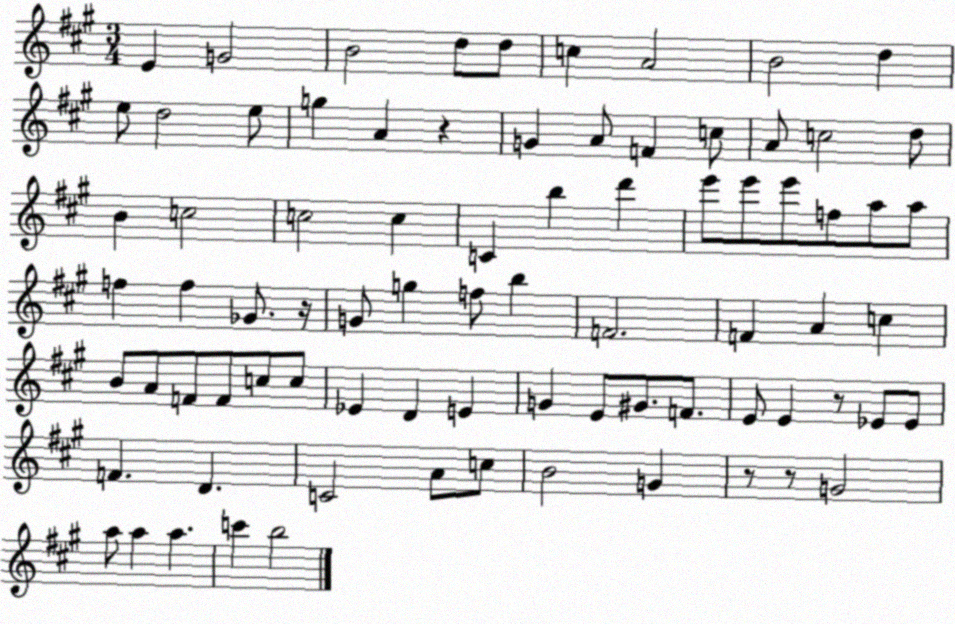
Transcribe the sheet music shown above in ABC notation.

X:1
T:
M:3/4
L:1/8
K:A
E2 =G4 | B4 d d | =c2 A4 | B4 d2 |
e d4 e | =g2 A2 z2 | =G2 A =F2 =c | A =c4 d |
B2 =c4 | =c4 =c2 | =C2 b2 d'2 | e' e' e' =f a a |
=f2 =f2 _G3/2 z/2 | =G =g2 =f b2 | =F6 | =F2 A2 =c2 |
B A =F =F =c =c | _E2 D2 =E2 | =G2 E ^G3/2 =F3/2 | E E2 z _E _E |
=F3 D3 | =C4 A =c | B4 =G2 | z z =G4 |
a a2 a3 | =c'2 b4 |]